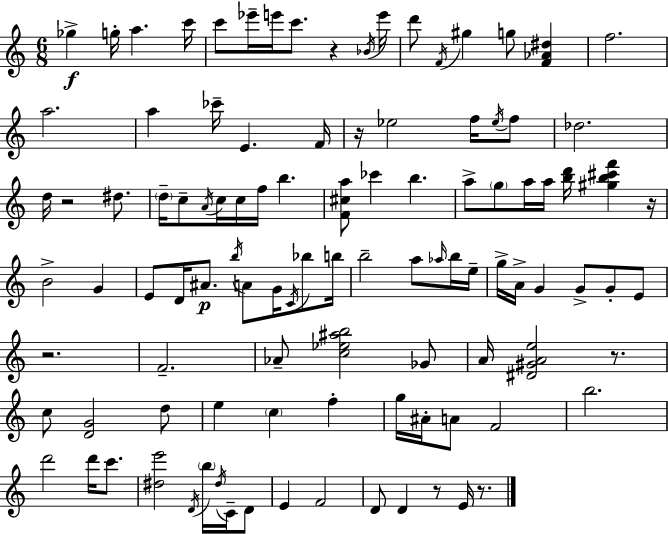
Gb5/q G5/s A5/q. C6/s C6/e Eb6/s E6/s C6/e. R/q {Bb4/s} E6/s D6/e {F4/s} G#5/q G5/e [F4,Ab4,D#5]/q F5/h. A5/h. A5/q Cb6/s E4/q. F4/s R/s Eb5/h F5/s {Eb5/s} F5/e Db5/h. D5/s R/h D#5/e. D5/s C5/e {A4/s} C5/s C5/s F5/s B5/q. [F4,C#5,A5]/e Cb6/q B5/q. A5/e G5/e A5/s A5/s [B5,D6]/s [G#5,B5,C#6,F6]/q R/s B4/h G4/q E4/e D4/s A#4/e. {B5/s} A4/e G4/s {C4/s} Bb5/e B5/s B5/h A5/e {Ab5/s} B5/s E5/s G5/s A4/s G4/q G4/e G4/e E4/e R/h. F4/h. Ab4/e [C5,Eb5,A#5,B5]/h Gb4/e A4/s [D#4,G#4,A4,E5]/h R/e. C5/e [D4,G4]/h D5/e E5/q C5/q F5/q G5/s A#4/s A4/e F4/h B5/h. D6/h D6/s C6/e. [D#5,E6]/h {D4/s} B5/s {D#5/s} C4/s D4/e E4/q F4/h D4/e D4/q R/e E4/s R/e.